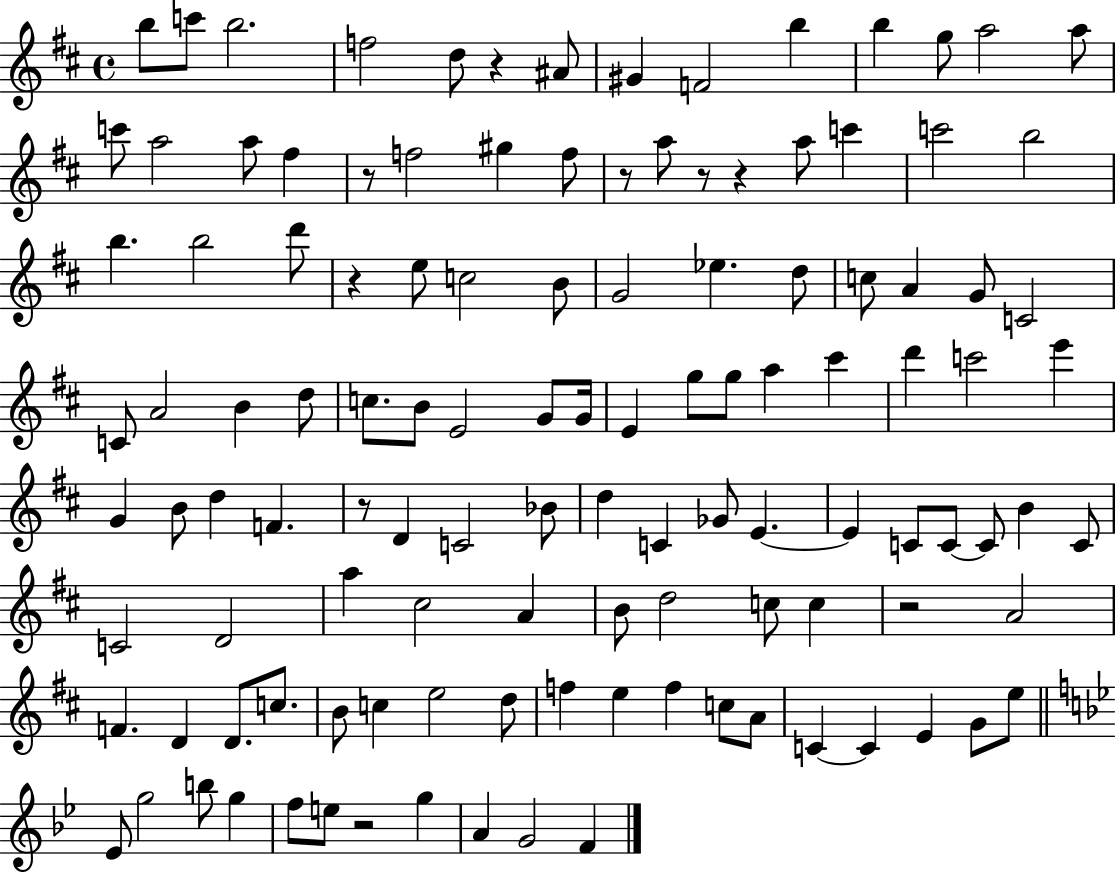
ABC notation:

X:1
T:
M:C
L:1/8
K:D
b =c' b6 | =f4 d z2 ^A | ^G2 =F4 b2 | b2 g a4 a |
=c' a4 a f2 | z =f4 ^g2 =f | z a z z2 a =c'2 | =c'4 b4 |
b3 b4 d' | z2 e =c4 B | G4 _e3 d | =c A2 G =C4 |
=C A4 B2 d | =c3/2 B E4 G G/2 | E2 g g a2 c'2 | d'2 =c'4 e'2 |
G2 B d2 =F3 | z D2 =C4 _B | d2 =C2 _G E3- | E2 =C =C- =C B2 =C |
=C4 D4 | a2 c4 A2 | B d4 =c =c2 | z4 A4 |
=F3 D2 D3/2 =c3/2 | B =c2 e4 d | =f2 e2 =f2 =c A | =C2- =C2 E2 G e ||
K:Bb
E g4 =b g2 | f =e z4 g2 | A2 G4 F2 |]